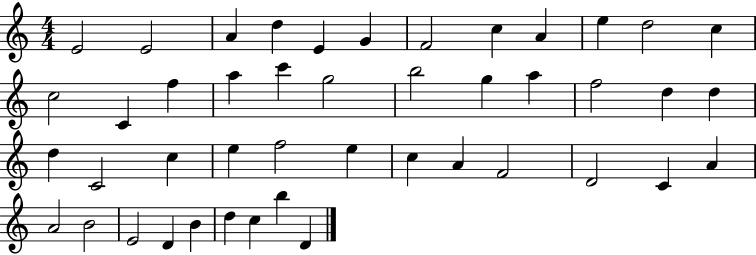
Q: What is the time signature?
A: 4/4